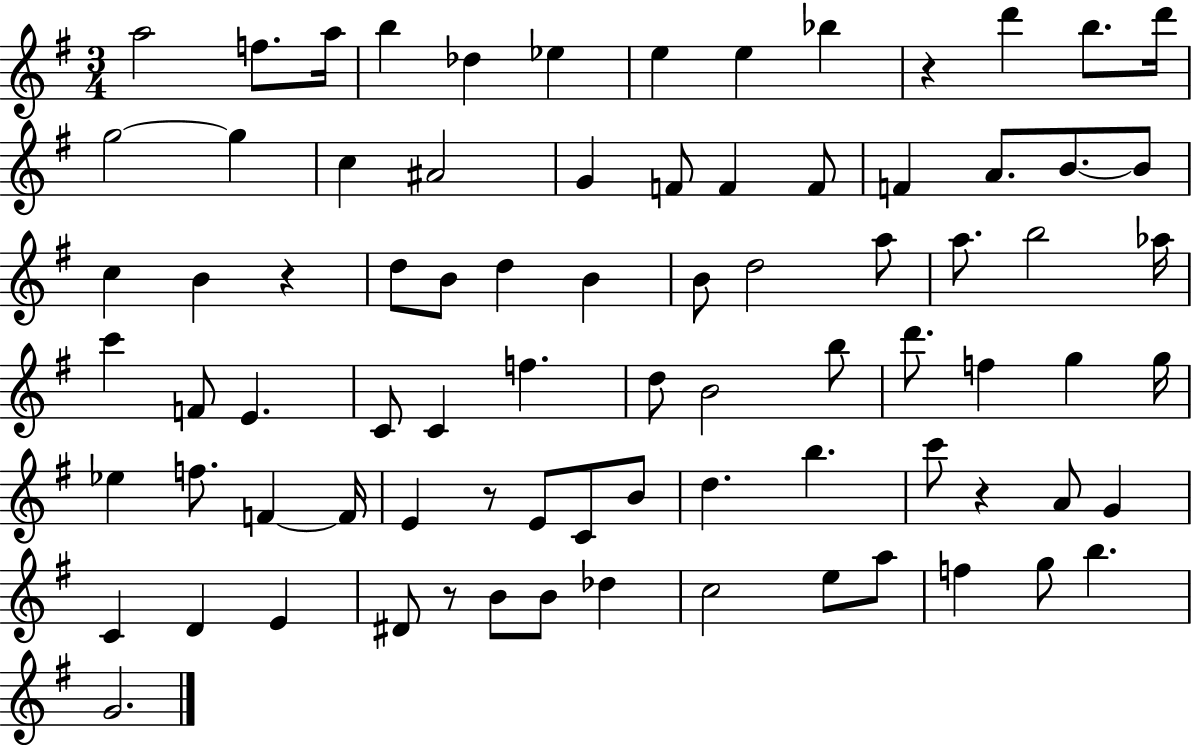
A5/h F5/e. A5/s B5/q Db5/q Eb5/q E5/q E5/q Bb5/q R/q D6/q B5/e. D6/s G5/h G5/q C5/q A#4/h G4/q F4/e F4/q F4/e F4/q A4/e. B4/e. B4/e C5/q B4/q R/q D5/e B4/e D5/q B4/q B4/e D5/h A5/e A5/e. B5/h Ab5/s C6/q F4/e E4/q. C4/e C4/q F5/q. D5/e B4/h B5/e D6/e. F5/q G5/q G5/s Eb5/q F5/e. F4/q F4/s E4/q R/e E4/e C4/e B4/e D5/q. B5/q. C6/e R/q A4/e G4/q C4/q D4/q E4/q D#4/e R/e B4/e B4/e Db5/q C5/h E5/e A5/e F5/q G5/e B5/q. G4/h.